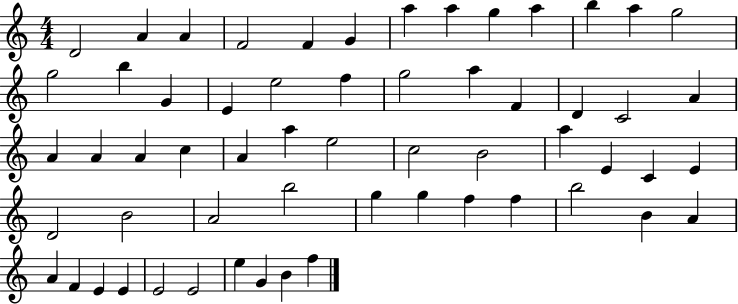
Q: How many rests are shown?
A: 0